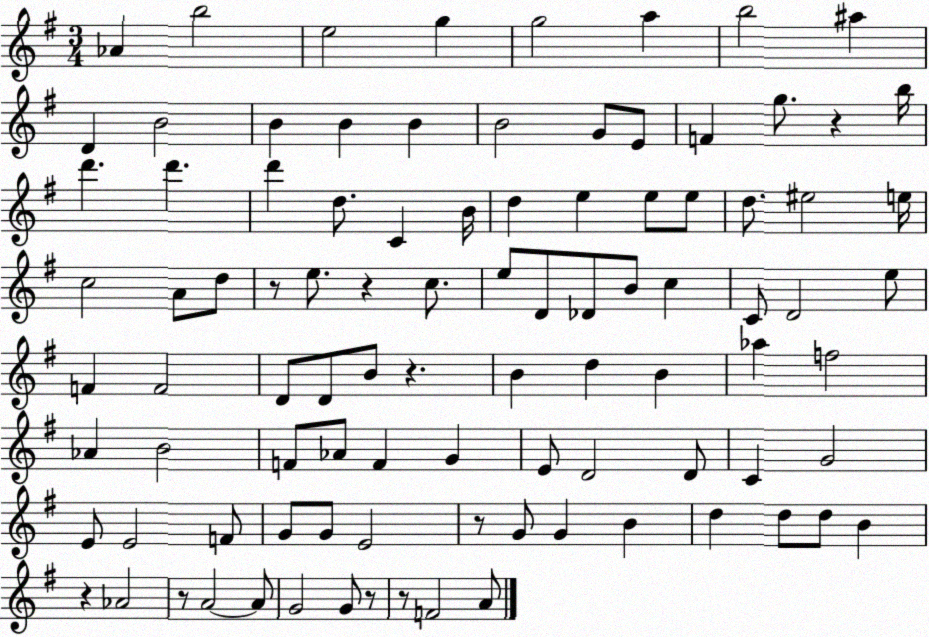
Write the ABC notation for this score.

X:1
T:
M:3/4
L:1/8
K:G
_A2 b4 | e4 g2 | g4 a2 | b4 ^a2 |
D2 B4 | B2 B2 B2 | B4 G E | =F2 g3/2 z2 b/2 |
d'3 d'3 | d'2 d3/2 C2 B/2 | d2 e2 e e | d3/2 ^e4 =e/2 |
c4 A d | z e3/2 z2 c3/2 | e D _D B c2 | C D4 e |
=F2 =F4 | D D B z3 | B2 d2 B2 | _a2 =f4 |
_A2 B4 | =F _A =F2 G2 | E D4 D | C2 G4 |
E E4 =F | G G E4 | z G G2 B2 | d2 d d B2 |
z2 _A4 | z A4- A | G4 G z | z =F4 A |]